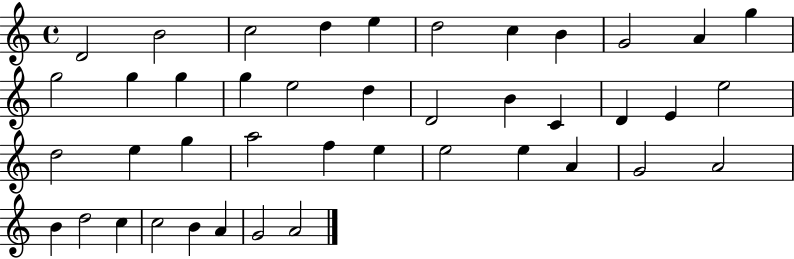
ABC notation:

X:1
T:
M:C
L:1/8
K:C
D4 B4 | c4 d2 e2 | d4 c2 B2 | G4 A2 g2 |
g4 g2 g2 | g2 e4 d2 | D4 B2 C2 | D2 E2 e4 |
d4 e2 g2 | a4 f2 e2 | e4 e2 A2 | G4 A4 |
B2 d4 c2 | c4 B2 A2 | G4 A4 |]